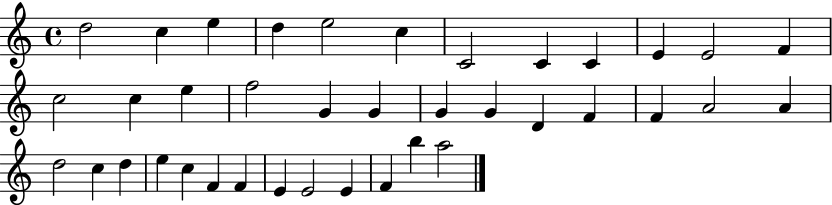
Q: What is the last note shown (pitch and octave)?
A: A5